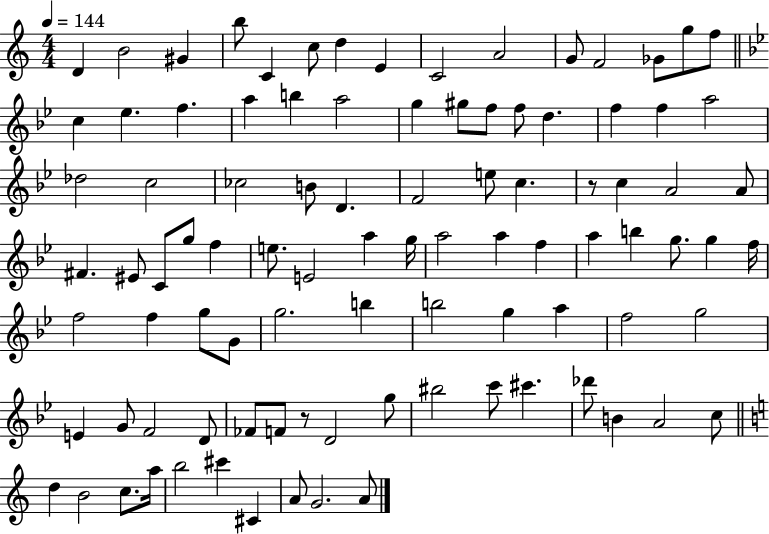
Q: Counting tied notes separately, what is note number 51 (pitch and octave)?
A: A5